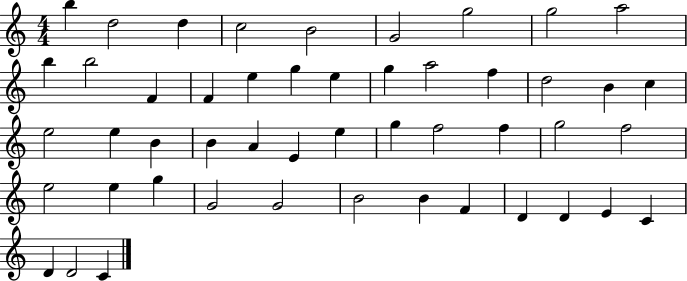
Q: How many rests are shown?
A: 0